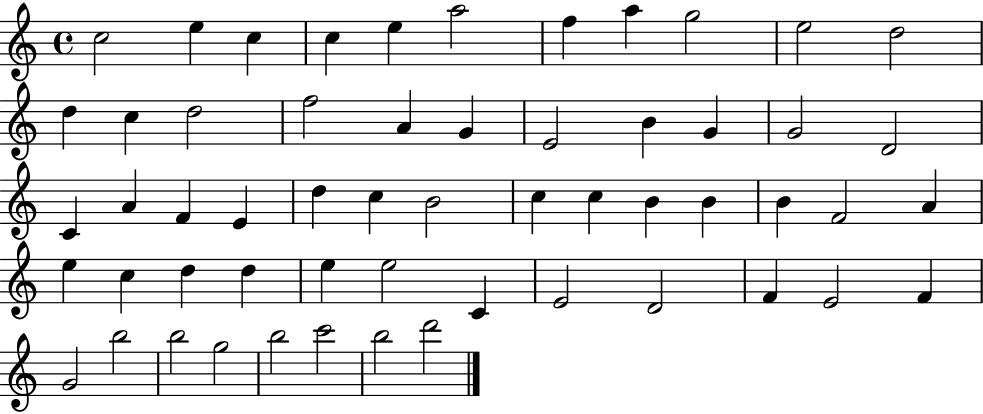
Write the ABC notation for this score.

X:1
T:
M:C
L:1/8
K:C
c4 e2 c2 | c2 e2 a4 | f2 a2 g4 | e4 d4 |
d2 c2 d4 | f4 A2 G2 | E4 B2 G2 | G4 D4 |
C2 A2 F2 E2 | d2 c2 B4 | c2 c2 B2 B2 | B2 F4 A2 |
e2 c2 d2 d2 | e2 e4 C2 | E4 D4 | F2 E4 F2 |
G4 b4 | b4 g4 | b4 c'4 | b4 d'4 |]